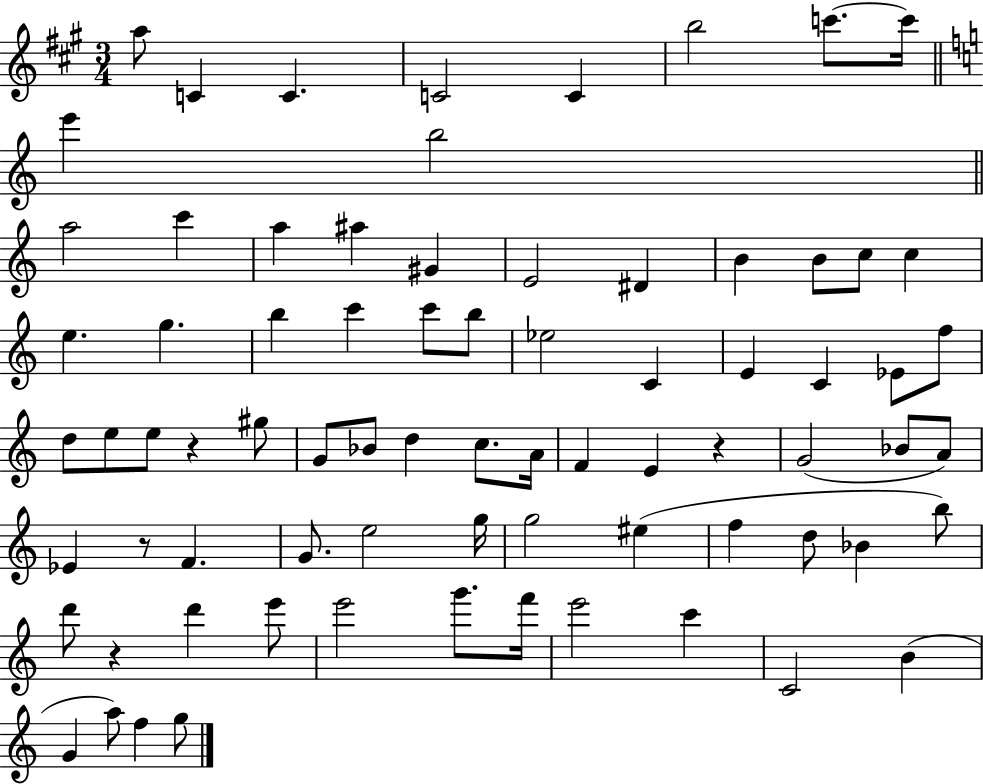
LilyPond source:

{
  \clef treble
  \numericTimeSignature
  \time 3/4
  \key a \major
  a''8 c'4 c'4. | c'2 c'4 | b''2 c'''8.~ c'''16 | \bar "||" \break \key c \major e'''4 b''2 | \bar "||" \break \key a \minor a''2 c'''4 | a''4 ais''4 gis'4 | e'2 dis'4 | b'4 b'8 c''8 c''4 | \break e''4. g''4. | b''4 c'''4 c'''8 b''8 | ees''2 c'4 | e'4 c'4 ees'8 f''8 | \break d''8 e''8 e''8 r4 gis''8 | g'8 bes'8 d''4 c''8. a'16 | f'4 e'4 r4 | g'2( bes'8 a'8) | \break ees'4 r8 f'4. | g'8. e''2 g''16 | g''2 eis''4( | f''4 d''8 bes'4 b''8) | \break d'''8 r4 d'''4 e'''8 | e'''2 g'''8. f'''16 | e'''2 c'''4 | c'2 b'4( | \break g'4 a''8) f''4 g''8 | \bar "|."
}